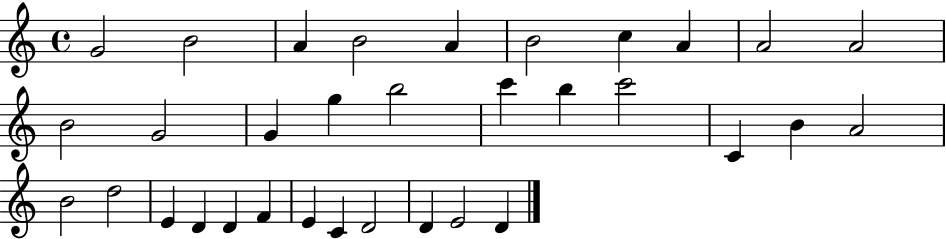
X:1
T:
M:C
L:1/8
K:C
G4 B4 | A2 B4 A2 | B4 c2 A2 | A4 A4 |
B4 G4 | G2 g2 b4 | c'2 b2 c'4 | C2 B2 A4 |
B4 d4 | E2 D2 D2 F2 | E2 C2 D4 | D2 E4 D2 |]